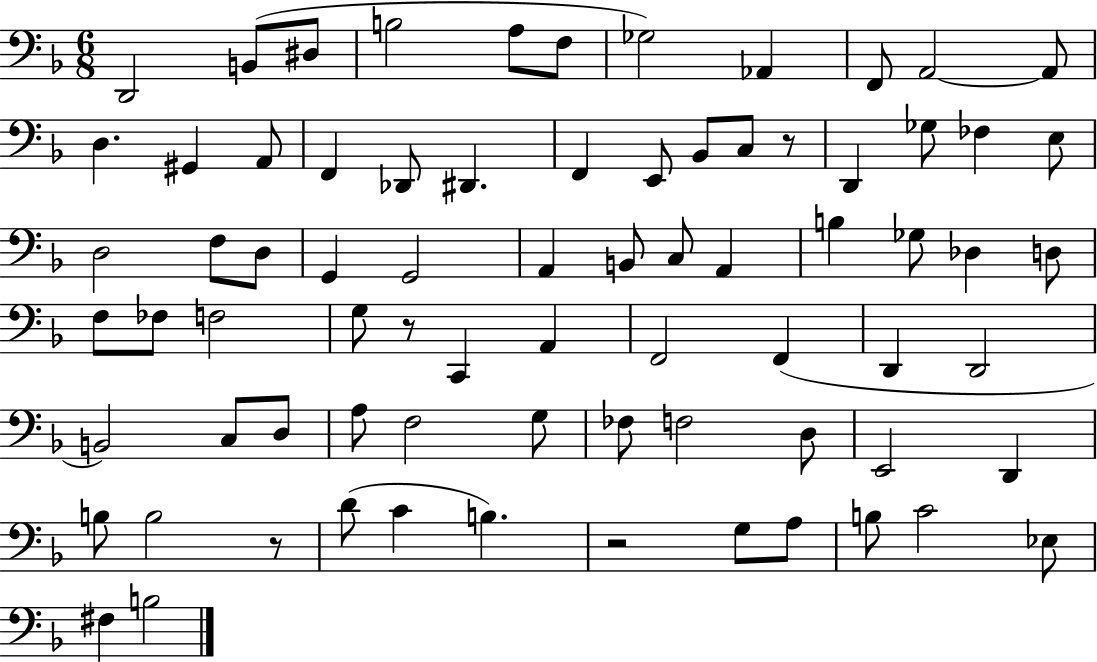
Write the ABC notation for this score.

X:1
T:
M:6/8
L:1/8
K:F clef=bass
D,,4 (=B,, ^D, | =B,4 A, F, | _G,4) _A,,2 | F,, A,,4- A,, |
D,3 ^G,,2 A,, | F,,2 _D,, ^D,,3 | F,,2 E,, B,, C, z | D,,2 _G, _F,2 E, |
D,4 F, D, | G,,2 G,,4 | A,,2 =B,, C, A,,2 | =B,2 _G, _D,2 =D, |
F, _F, =F,4 | G, z C,,2 A,,2 | F,,4 (F,,2 | D,,2 D,,4 |
=B,,4) C, D, | A, F,4 G, | _F, =F,4 D, | E,,4 D,,2 |
=B, =B,4 z | (D C2 =B,3) | z4 G, A, | =B, C4 _E, |
^F,2 =B,4 |]